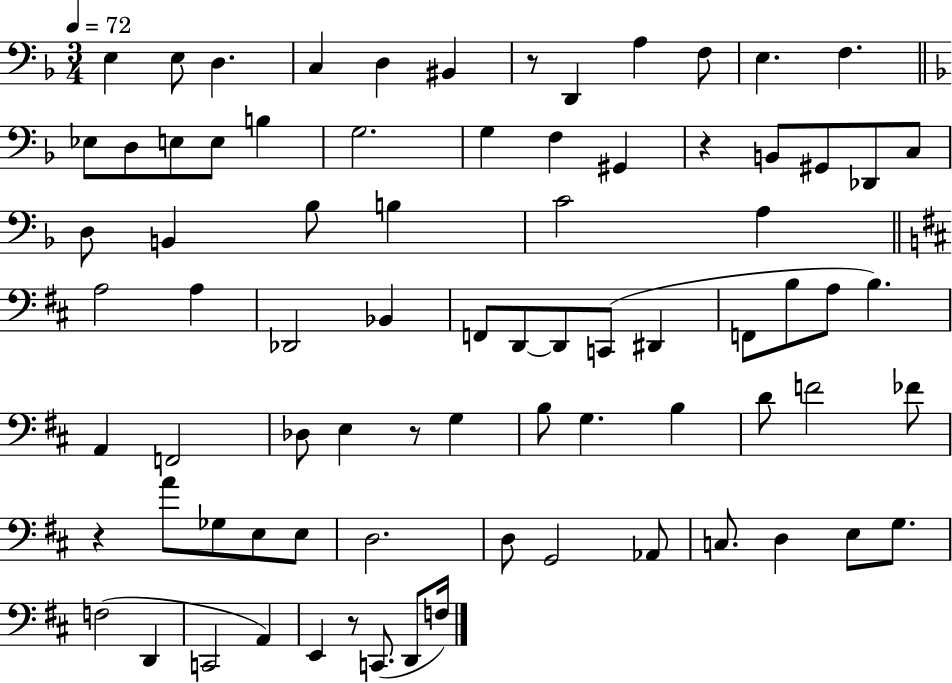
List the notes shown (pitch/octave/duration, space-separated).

E3/q E3/e D3/q. C3/q D3/q B#2/q R/e D2/q A3/q F3/e E3/q. F3/q. Eb3/e D3/e E3/e E3/e B3/q G3/h. G3/q F3/q G#2/q R/q B2/e G#2/e Db2/e C3/e D3/e B2/q Bb3/e B3/q C4/h A3/q A3/h A3/q Db2/h Bb2/q F2/e D2/e D2/e C2/e D#2/q F2/e B3/e A3/e B3/q. A2/q F2/h Db3/e E3/q R/e G3/q B3/e G3/q. B3/q D4/e F4/h Fb4/e R/q A4/e Gb3/e E3/e E3/e D3/h. D3/e G2/h Ab2/e C3/e. D3/q E3/e G3/e. F3/h D2/q C2/h A2/q E2/q R/e C2/e. D2/e F3/s